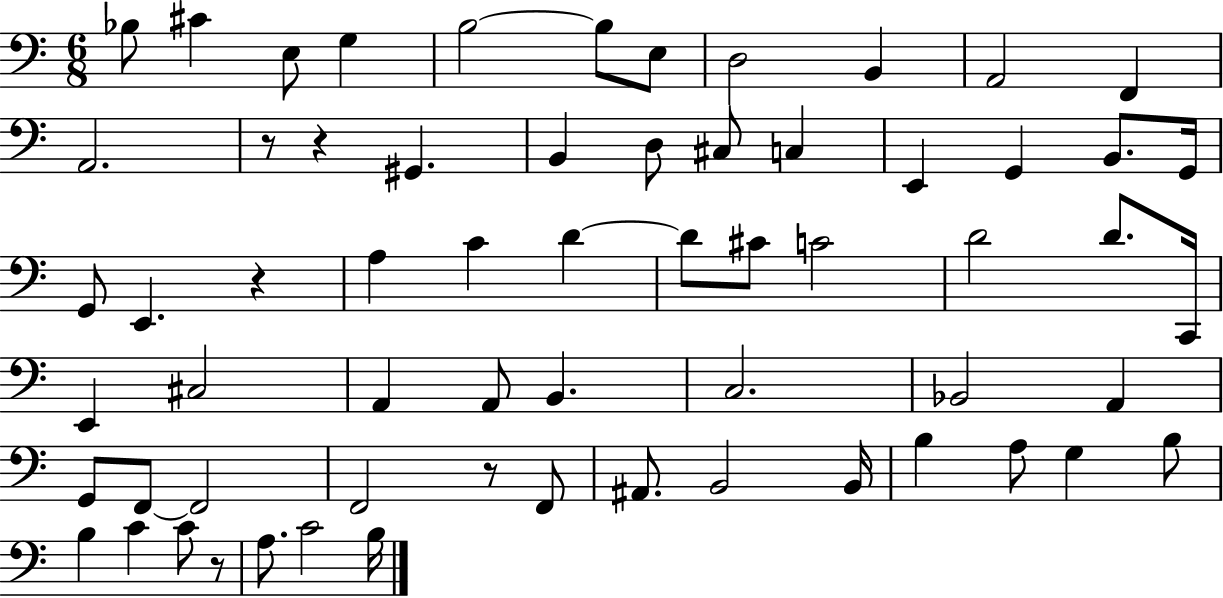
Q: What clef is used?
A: bass